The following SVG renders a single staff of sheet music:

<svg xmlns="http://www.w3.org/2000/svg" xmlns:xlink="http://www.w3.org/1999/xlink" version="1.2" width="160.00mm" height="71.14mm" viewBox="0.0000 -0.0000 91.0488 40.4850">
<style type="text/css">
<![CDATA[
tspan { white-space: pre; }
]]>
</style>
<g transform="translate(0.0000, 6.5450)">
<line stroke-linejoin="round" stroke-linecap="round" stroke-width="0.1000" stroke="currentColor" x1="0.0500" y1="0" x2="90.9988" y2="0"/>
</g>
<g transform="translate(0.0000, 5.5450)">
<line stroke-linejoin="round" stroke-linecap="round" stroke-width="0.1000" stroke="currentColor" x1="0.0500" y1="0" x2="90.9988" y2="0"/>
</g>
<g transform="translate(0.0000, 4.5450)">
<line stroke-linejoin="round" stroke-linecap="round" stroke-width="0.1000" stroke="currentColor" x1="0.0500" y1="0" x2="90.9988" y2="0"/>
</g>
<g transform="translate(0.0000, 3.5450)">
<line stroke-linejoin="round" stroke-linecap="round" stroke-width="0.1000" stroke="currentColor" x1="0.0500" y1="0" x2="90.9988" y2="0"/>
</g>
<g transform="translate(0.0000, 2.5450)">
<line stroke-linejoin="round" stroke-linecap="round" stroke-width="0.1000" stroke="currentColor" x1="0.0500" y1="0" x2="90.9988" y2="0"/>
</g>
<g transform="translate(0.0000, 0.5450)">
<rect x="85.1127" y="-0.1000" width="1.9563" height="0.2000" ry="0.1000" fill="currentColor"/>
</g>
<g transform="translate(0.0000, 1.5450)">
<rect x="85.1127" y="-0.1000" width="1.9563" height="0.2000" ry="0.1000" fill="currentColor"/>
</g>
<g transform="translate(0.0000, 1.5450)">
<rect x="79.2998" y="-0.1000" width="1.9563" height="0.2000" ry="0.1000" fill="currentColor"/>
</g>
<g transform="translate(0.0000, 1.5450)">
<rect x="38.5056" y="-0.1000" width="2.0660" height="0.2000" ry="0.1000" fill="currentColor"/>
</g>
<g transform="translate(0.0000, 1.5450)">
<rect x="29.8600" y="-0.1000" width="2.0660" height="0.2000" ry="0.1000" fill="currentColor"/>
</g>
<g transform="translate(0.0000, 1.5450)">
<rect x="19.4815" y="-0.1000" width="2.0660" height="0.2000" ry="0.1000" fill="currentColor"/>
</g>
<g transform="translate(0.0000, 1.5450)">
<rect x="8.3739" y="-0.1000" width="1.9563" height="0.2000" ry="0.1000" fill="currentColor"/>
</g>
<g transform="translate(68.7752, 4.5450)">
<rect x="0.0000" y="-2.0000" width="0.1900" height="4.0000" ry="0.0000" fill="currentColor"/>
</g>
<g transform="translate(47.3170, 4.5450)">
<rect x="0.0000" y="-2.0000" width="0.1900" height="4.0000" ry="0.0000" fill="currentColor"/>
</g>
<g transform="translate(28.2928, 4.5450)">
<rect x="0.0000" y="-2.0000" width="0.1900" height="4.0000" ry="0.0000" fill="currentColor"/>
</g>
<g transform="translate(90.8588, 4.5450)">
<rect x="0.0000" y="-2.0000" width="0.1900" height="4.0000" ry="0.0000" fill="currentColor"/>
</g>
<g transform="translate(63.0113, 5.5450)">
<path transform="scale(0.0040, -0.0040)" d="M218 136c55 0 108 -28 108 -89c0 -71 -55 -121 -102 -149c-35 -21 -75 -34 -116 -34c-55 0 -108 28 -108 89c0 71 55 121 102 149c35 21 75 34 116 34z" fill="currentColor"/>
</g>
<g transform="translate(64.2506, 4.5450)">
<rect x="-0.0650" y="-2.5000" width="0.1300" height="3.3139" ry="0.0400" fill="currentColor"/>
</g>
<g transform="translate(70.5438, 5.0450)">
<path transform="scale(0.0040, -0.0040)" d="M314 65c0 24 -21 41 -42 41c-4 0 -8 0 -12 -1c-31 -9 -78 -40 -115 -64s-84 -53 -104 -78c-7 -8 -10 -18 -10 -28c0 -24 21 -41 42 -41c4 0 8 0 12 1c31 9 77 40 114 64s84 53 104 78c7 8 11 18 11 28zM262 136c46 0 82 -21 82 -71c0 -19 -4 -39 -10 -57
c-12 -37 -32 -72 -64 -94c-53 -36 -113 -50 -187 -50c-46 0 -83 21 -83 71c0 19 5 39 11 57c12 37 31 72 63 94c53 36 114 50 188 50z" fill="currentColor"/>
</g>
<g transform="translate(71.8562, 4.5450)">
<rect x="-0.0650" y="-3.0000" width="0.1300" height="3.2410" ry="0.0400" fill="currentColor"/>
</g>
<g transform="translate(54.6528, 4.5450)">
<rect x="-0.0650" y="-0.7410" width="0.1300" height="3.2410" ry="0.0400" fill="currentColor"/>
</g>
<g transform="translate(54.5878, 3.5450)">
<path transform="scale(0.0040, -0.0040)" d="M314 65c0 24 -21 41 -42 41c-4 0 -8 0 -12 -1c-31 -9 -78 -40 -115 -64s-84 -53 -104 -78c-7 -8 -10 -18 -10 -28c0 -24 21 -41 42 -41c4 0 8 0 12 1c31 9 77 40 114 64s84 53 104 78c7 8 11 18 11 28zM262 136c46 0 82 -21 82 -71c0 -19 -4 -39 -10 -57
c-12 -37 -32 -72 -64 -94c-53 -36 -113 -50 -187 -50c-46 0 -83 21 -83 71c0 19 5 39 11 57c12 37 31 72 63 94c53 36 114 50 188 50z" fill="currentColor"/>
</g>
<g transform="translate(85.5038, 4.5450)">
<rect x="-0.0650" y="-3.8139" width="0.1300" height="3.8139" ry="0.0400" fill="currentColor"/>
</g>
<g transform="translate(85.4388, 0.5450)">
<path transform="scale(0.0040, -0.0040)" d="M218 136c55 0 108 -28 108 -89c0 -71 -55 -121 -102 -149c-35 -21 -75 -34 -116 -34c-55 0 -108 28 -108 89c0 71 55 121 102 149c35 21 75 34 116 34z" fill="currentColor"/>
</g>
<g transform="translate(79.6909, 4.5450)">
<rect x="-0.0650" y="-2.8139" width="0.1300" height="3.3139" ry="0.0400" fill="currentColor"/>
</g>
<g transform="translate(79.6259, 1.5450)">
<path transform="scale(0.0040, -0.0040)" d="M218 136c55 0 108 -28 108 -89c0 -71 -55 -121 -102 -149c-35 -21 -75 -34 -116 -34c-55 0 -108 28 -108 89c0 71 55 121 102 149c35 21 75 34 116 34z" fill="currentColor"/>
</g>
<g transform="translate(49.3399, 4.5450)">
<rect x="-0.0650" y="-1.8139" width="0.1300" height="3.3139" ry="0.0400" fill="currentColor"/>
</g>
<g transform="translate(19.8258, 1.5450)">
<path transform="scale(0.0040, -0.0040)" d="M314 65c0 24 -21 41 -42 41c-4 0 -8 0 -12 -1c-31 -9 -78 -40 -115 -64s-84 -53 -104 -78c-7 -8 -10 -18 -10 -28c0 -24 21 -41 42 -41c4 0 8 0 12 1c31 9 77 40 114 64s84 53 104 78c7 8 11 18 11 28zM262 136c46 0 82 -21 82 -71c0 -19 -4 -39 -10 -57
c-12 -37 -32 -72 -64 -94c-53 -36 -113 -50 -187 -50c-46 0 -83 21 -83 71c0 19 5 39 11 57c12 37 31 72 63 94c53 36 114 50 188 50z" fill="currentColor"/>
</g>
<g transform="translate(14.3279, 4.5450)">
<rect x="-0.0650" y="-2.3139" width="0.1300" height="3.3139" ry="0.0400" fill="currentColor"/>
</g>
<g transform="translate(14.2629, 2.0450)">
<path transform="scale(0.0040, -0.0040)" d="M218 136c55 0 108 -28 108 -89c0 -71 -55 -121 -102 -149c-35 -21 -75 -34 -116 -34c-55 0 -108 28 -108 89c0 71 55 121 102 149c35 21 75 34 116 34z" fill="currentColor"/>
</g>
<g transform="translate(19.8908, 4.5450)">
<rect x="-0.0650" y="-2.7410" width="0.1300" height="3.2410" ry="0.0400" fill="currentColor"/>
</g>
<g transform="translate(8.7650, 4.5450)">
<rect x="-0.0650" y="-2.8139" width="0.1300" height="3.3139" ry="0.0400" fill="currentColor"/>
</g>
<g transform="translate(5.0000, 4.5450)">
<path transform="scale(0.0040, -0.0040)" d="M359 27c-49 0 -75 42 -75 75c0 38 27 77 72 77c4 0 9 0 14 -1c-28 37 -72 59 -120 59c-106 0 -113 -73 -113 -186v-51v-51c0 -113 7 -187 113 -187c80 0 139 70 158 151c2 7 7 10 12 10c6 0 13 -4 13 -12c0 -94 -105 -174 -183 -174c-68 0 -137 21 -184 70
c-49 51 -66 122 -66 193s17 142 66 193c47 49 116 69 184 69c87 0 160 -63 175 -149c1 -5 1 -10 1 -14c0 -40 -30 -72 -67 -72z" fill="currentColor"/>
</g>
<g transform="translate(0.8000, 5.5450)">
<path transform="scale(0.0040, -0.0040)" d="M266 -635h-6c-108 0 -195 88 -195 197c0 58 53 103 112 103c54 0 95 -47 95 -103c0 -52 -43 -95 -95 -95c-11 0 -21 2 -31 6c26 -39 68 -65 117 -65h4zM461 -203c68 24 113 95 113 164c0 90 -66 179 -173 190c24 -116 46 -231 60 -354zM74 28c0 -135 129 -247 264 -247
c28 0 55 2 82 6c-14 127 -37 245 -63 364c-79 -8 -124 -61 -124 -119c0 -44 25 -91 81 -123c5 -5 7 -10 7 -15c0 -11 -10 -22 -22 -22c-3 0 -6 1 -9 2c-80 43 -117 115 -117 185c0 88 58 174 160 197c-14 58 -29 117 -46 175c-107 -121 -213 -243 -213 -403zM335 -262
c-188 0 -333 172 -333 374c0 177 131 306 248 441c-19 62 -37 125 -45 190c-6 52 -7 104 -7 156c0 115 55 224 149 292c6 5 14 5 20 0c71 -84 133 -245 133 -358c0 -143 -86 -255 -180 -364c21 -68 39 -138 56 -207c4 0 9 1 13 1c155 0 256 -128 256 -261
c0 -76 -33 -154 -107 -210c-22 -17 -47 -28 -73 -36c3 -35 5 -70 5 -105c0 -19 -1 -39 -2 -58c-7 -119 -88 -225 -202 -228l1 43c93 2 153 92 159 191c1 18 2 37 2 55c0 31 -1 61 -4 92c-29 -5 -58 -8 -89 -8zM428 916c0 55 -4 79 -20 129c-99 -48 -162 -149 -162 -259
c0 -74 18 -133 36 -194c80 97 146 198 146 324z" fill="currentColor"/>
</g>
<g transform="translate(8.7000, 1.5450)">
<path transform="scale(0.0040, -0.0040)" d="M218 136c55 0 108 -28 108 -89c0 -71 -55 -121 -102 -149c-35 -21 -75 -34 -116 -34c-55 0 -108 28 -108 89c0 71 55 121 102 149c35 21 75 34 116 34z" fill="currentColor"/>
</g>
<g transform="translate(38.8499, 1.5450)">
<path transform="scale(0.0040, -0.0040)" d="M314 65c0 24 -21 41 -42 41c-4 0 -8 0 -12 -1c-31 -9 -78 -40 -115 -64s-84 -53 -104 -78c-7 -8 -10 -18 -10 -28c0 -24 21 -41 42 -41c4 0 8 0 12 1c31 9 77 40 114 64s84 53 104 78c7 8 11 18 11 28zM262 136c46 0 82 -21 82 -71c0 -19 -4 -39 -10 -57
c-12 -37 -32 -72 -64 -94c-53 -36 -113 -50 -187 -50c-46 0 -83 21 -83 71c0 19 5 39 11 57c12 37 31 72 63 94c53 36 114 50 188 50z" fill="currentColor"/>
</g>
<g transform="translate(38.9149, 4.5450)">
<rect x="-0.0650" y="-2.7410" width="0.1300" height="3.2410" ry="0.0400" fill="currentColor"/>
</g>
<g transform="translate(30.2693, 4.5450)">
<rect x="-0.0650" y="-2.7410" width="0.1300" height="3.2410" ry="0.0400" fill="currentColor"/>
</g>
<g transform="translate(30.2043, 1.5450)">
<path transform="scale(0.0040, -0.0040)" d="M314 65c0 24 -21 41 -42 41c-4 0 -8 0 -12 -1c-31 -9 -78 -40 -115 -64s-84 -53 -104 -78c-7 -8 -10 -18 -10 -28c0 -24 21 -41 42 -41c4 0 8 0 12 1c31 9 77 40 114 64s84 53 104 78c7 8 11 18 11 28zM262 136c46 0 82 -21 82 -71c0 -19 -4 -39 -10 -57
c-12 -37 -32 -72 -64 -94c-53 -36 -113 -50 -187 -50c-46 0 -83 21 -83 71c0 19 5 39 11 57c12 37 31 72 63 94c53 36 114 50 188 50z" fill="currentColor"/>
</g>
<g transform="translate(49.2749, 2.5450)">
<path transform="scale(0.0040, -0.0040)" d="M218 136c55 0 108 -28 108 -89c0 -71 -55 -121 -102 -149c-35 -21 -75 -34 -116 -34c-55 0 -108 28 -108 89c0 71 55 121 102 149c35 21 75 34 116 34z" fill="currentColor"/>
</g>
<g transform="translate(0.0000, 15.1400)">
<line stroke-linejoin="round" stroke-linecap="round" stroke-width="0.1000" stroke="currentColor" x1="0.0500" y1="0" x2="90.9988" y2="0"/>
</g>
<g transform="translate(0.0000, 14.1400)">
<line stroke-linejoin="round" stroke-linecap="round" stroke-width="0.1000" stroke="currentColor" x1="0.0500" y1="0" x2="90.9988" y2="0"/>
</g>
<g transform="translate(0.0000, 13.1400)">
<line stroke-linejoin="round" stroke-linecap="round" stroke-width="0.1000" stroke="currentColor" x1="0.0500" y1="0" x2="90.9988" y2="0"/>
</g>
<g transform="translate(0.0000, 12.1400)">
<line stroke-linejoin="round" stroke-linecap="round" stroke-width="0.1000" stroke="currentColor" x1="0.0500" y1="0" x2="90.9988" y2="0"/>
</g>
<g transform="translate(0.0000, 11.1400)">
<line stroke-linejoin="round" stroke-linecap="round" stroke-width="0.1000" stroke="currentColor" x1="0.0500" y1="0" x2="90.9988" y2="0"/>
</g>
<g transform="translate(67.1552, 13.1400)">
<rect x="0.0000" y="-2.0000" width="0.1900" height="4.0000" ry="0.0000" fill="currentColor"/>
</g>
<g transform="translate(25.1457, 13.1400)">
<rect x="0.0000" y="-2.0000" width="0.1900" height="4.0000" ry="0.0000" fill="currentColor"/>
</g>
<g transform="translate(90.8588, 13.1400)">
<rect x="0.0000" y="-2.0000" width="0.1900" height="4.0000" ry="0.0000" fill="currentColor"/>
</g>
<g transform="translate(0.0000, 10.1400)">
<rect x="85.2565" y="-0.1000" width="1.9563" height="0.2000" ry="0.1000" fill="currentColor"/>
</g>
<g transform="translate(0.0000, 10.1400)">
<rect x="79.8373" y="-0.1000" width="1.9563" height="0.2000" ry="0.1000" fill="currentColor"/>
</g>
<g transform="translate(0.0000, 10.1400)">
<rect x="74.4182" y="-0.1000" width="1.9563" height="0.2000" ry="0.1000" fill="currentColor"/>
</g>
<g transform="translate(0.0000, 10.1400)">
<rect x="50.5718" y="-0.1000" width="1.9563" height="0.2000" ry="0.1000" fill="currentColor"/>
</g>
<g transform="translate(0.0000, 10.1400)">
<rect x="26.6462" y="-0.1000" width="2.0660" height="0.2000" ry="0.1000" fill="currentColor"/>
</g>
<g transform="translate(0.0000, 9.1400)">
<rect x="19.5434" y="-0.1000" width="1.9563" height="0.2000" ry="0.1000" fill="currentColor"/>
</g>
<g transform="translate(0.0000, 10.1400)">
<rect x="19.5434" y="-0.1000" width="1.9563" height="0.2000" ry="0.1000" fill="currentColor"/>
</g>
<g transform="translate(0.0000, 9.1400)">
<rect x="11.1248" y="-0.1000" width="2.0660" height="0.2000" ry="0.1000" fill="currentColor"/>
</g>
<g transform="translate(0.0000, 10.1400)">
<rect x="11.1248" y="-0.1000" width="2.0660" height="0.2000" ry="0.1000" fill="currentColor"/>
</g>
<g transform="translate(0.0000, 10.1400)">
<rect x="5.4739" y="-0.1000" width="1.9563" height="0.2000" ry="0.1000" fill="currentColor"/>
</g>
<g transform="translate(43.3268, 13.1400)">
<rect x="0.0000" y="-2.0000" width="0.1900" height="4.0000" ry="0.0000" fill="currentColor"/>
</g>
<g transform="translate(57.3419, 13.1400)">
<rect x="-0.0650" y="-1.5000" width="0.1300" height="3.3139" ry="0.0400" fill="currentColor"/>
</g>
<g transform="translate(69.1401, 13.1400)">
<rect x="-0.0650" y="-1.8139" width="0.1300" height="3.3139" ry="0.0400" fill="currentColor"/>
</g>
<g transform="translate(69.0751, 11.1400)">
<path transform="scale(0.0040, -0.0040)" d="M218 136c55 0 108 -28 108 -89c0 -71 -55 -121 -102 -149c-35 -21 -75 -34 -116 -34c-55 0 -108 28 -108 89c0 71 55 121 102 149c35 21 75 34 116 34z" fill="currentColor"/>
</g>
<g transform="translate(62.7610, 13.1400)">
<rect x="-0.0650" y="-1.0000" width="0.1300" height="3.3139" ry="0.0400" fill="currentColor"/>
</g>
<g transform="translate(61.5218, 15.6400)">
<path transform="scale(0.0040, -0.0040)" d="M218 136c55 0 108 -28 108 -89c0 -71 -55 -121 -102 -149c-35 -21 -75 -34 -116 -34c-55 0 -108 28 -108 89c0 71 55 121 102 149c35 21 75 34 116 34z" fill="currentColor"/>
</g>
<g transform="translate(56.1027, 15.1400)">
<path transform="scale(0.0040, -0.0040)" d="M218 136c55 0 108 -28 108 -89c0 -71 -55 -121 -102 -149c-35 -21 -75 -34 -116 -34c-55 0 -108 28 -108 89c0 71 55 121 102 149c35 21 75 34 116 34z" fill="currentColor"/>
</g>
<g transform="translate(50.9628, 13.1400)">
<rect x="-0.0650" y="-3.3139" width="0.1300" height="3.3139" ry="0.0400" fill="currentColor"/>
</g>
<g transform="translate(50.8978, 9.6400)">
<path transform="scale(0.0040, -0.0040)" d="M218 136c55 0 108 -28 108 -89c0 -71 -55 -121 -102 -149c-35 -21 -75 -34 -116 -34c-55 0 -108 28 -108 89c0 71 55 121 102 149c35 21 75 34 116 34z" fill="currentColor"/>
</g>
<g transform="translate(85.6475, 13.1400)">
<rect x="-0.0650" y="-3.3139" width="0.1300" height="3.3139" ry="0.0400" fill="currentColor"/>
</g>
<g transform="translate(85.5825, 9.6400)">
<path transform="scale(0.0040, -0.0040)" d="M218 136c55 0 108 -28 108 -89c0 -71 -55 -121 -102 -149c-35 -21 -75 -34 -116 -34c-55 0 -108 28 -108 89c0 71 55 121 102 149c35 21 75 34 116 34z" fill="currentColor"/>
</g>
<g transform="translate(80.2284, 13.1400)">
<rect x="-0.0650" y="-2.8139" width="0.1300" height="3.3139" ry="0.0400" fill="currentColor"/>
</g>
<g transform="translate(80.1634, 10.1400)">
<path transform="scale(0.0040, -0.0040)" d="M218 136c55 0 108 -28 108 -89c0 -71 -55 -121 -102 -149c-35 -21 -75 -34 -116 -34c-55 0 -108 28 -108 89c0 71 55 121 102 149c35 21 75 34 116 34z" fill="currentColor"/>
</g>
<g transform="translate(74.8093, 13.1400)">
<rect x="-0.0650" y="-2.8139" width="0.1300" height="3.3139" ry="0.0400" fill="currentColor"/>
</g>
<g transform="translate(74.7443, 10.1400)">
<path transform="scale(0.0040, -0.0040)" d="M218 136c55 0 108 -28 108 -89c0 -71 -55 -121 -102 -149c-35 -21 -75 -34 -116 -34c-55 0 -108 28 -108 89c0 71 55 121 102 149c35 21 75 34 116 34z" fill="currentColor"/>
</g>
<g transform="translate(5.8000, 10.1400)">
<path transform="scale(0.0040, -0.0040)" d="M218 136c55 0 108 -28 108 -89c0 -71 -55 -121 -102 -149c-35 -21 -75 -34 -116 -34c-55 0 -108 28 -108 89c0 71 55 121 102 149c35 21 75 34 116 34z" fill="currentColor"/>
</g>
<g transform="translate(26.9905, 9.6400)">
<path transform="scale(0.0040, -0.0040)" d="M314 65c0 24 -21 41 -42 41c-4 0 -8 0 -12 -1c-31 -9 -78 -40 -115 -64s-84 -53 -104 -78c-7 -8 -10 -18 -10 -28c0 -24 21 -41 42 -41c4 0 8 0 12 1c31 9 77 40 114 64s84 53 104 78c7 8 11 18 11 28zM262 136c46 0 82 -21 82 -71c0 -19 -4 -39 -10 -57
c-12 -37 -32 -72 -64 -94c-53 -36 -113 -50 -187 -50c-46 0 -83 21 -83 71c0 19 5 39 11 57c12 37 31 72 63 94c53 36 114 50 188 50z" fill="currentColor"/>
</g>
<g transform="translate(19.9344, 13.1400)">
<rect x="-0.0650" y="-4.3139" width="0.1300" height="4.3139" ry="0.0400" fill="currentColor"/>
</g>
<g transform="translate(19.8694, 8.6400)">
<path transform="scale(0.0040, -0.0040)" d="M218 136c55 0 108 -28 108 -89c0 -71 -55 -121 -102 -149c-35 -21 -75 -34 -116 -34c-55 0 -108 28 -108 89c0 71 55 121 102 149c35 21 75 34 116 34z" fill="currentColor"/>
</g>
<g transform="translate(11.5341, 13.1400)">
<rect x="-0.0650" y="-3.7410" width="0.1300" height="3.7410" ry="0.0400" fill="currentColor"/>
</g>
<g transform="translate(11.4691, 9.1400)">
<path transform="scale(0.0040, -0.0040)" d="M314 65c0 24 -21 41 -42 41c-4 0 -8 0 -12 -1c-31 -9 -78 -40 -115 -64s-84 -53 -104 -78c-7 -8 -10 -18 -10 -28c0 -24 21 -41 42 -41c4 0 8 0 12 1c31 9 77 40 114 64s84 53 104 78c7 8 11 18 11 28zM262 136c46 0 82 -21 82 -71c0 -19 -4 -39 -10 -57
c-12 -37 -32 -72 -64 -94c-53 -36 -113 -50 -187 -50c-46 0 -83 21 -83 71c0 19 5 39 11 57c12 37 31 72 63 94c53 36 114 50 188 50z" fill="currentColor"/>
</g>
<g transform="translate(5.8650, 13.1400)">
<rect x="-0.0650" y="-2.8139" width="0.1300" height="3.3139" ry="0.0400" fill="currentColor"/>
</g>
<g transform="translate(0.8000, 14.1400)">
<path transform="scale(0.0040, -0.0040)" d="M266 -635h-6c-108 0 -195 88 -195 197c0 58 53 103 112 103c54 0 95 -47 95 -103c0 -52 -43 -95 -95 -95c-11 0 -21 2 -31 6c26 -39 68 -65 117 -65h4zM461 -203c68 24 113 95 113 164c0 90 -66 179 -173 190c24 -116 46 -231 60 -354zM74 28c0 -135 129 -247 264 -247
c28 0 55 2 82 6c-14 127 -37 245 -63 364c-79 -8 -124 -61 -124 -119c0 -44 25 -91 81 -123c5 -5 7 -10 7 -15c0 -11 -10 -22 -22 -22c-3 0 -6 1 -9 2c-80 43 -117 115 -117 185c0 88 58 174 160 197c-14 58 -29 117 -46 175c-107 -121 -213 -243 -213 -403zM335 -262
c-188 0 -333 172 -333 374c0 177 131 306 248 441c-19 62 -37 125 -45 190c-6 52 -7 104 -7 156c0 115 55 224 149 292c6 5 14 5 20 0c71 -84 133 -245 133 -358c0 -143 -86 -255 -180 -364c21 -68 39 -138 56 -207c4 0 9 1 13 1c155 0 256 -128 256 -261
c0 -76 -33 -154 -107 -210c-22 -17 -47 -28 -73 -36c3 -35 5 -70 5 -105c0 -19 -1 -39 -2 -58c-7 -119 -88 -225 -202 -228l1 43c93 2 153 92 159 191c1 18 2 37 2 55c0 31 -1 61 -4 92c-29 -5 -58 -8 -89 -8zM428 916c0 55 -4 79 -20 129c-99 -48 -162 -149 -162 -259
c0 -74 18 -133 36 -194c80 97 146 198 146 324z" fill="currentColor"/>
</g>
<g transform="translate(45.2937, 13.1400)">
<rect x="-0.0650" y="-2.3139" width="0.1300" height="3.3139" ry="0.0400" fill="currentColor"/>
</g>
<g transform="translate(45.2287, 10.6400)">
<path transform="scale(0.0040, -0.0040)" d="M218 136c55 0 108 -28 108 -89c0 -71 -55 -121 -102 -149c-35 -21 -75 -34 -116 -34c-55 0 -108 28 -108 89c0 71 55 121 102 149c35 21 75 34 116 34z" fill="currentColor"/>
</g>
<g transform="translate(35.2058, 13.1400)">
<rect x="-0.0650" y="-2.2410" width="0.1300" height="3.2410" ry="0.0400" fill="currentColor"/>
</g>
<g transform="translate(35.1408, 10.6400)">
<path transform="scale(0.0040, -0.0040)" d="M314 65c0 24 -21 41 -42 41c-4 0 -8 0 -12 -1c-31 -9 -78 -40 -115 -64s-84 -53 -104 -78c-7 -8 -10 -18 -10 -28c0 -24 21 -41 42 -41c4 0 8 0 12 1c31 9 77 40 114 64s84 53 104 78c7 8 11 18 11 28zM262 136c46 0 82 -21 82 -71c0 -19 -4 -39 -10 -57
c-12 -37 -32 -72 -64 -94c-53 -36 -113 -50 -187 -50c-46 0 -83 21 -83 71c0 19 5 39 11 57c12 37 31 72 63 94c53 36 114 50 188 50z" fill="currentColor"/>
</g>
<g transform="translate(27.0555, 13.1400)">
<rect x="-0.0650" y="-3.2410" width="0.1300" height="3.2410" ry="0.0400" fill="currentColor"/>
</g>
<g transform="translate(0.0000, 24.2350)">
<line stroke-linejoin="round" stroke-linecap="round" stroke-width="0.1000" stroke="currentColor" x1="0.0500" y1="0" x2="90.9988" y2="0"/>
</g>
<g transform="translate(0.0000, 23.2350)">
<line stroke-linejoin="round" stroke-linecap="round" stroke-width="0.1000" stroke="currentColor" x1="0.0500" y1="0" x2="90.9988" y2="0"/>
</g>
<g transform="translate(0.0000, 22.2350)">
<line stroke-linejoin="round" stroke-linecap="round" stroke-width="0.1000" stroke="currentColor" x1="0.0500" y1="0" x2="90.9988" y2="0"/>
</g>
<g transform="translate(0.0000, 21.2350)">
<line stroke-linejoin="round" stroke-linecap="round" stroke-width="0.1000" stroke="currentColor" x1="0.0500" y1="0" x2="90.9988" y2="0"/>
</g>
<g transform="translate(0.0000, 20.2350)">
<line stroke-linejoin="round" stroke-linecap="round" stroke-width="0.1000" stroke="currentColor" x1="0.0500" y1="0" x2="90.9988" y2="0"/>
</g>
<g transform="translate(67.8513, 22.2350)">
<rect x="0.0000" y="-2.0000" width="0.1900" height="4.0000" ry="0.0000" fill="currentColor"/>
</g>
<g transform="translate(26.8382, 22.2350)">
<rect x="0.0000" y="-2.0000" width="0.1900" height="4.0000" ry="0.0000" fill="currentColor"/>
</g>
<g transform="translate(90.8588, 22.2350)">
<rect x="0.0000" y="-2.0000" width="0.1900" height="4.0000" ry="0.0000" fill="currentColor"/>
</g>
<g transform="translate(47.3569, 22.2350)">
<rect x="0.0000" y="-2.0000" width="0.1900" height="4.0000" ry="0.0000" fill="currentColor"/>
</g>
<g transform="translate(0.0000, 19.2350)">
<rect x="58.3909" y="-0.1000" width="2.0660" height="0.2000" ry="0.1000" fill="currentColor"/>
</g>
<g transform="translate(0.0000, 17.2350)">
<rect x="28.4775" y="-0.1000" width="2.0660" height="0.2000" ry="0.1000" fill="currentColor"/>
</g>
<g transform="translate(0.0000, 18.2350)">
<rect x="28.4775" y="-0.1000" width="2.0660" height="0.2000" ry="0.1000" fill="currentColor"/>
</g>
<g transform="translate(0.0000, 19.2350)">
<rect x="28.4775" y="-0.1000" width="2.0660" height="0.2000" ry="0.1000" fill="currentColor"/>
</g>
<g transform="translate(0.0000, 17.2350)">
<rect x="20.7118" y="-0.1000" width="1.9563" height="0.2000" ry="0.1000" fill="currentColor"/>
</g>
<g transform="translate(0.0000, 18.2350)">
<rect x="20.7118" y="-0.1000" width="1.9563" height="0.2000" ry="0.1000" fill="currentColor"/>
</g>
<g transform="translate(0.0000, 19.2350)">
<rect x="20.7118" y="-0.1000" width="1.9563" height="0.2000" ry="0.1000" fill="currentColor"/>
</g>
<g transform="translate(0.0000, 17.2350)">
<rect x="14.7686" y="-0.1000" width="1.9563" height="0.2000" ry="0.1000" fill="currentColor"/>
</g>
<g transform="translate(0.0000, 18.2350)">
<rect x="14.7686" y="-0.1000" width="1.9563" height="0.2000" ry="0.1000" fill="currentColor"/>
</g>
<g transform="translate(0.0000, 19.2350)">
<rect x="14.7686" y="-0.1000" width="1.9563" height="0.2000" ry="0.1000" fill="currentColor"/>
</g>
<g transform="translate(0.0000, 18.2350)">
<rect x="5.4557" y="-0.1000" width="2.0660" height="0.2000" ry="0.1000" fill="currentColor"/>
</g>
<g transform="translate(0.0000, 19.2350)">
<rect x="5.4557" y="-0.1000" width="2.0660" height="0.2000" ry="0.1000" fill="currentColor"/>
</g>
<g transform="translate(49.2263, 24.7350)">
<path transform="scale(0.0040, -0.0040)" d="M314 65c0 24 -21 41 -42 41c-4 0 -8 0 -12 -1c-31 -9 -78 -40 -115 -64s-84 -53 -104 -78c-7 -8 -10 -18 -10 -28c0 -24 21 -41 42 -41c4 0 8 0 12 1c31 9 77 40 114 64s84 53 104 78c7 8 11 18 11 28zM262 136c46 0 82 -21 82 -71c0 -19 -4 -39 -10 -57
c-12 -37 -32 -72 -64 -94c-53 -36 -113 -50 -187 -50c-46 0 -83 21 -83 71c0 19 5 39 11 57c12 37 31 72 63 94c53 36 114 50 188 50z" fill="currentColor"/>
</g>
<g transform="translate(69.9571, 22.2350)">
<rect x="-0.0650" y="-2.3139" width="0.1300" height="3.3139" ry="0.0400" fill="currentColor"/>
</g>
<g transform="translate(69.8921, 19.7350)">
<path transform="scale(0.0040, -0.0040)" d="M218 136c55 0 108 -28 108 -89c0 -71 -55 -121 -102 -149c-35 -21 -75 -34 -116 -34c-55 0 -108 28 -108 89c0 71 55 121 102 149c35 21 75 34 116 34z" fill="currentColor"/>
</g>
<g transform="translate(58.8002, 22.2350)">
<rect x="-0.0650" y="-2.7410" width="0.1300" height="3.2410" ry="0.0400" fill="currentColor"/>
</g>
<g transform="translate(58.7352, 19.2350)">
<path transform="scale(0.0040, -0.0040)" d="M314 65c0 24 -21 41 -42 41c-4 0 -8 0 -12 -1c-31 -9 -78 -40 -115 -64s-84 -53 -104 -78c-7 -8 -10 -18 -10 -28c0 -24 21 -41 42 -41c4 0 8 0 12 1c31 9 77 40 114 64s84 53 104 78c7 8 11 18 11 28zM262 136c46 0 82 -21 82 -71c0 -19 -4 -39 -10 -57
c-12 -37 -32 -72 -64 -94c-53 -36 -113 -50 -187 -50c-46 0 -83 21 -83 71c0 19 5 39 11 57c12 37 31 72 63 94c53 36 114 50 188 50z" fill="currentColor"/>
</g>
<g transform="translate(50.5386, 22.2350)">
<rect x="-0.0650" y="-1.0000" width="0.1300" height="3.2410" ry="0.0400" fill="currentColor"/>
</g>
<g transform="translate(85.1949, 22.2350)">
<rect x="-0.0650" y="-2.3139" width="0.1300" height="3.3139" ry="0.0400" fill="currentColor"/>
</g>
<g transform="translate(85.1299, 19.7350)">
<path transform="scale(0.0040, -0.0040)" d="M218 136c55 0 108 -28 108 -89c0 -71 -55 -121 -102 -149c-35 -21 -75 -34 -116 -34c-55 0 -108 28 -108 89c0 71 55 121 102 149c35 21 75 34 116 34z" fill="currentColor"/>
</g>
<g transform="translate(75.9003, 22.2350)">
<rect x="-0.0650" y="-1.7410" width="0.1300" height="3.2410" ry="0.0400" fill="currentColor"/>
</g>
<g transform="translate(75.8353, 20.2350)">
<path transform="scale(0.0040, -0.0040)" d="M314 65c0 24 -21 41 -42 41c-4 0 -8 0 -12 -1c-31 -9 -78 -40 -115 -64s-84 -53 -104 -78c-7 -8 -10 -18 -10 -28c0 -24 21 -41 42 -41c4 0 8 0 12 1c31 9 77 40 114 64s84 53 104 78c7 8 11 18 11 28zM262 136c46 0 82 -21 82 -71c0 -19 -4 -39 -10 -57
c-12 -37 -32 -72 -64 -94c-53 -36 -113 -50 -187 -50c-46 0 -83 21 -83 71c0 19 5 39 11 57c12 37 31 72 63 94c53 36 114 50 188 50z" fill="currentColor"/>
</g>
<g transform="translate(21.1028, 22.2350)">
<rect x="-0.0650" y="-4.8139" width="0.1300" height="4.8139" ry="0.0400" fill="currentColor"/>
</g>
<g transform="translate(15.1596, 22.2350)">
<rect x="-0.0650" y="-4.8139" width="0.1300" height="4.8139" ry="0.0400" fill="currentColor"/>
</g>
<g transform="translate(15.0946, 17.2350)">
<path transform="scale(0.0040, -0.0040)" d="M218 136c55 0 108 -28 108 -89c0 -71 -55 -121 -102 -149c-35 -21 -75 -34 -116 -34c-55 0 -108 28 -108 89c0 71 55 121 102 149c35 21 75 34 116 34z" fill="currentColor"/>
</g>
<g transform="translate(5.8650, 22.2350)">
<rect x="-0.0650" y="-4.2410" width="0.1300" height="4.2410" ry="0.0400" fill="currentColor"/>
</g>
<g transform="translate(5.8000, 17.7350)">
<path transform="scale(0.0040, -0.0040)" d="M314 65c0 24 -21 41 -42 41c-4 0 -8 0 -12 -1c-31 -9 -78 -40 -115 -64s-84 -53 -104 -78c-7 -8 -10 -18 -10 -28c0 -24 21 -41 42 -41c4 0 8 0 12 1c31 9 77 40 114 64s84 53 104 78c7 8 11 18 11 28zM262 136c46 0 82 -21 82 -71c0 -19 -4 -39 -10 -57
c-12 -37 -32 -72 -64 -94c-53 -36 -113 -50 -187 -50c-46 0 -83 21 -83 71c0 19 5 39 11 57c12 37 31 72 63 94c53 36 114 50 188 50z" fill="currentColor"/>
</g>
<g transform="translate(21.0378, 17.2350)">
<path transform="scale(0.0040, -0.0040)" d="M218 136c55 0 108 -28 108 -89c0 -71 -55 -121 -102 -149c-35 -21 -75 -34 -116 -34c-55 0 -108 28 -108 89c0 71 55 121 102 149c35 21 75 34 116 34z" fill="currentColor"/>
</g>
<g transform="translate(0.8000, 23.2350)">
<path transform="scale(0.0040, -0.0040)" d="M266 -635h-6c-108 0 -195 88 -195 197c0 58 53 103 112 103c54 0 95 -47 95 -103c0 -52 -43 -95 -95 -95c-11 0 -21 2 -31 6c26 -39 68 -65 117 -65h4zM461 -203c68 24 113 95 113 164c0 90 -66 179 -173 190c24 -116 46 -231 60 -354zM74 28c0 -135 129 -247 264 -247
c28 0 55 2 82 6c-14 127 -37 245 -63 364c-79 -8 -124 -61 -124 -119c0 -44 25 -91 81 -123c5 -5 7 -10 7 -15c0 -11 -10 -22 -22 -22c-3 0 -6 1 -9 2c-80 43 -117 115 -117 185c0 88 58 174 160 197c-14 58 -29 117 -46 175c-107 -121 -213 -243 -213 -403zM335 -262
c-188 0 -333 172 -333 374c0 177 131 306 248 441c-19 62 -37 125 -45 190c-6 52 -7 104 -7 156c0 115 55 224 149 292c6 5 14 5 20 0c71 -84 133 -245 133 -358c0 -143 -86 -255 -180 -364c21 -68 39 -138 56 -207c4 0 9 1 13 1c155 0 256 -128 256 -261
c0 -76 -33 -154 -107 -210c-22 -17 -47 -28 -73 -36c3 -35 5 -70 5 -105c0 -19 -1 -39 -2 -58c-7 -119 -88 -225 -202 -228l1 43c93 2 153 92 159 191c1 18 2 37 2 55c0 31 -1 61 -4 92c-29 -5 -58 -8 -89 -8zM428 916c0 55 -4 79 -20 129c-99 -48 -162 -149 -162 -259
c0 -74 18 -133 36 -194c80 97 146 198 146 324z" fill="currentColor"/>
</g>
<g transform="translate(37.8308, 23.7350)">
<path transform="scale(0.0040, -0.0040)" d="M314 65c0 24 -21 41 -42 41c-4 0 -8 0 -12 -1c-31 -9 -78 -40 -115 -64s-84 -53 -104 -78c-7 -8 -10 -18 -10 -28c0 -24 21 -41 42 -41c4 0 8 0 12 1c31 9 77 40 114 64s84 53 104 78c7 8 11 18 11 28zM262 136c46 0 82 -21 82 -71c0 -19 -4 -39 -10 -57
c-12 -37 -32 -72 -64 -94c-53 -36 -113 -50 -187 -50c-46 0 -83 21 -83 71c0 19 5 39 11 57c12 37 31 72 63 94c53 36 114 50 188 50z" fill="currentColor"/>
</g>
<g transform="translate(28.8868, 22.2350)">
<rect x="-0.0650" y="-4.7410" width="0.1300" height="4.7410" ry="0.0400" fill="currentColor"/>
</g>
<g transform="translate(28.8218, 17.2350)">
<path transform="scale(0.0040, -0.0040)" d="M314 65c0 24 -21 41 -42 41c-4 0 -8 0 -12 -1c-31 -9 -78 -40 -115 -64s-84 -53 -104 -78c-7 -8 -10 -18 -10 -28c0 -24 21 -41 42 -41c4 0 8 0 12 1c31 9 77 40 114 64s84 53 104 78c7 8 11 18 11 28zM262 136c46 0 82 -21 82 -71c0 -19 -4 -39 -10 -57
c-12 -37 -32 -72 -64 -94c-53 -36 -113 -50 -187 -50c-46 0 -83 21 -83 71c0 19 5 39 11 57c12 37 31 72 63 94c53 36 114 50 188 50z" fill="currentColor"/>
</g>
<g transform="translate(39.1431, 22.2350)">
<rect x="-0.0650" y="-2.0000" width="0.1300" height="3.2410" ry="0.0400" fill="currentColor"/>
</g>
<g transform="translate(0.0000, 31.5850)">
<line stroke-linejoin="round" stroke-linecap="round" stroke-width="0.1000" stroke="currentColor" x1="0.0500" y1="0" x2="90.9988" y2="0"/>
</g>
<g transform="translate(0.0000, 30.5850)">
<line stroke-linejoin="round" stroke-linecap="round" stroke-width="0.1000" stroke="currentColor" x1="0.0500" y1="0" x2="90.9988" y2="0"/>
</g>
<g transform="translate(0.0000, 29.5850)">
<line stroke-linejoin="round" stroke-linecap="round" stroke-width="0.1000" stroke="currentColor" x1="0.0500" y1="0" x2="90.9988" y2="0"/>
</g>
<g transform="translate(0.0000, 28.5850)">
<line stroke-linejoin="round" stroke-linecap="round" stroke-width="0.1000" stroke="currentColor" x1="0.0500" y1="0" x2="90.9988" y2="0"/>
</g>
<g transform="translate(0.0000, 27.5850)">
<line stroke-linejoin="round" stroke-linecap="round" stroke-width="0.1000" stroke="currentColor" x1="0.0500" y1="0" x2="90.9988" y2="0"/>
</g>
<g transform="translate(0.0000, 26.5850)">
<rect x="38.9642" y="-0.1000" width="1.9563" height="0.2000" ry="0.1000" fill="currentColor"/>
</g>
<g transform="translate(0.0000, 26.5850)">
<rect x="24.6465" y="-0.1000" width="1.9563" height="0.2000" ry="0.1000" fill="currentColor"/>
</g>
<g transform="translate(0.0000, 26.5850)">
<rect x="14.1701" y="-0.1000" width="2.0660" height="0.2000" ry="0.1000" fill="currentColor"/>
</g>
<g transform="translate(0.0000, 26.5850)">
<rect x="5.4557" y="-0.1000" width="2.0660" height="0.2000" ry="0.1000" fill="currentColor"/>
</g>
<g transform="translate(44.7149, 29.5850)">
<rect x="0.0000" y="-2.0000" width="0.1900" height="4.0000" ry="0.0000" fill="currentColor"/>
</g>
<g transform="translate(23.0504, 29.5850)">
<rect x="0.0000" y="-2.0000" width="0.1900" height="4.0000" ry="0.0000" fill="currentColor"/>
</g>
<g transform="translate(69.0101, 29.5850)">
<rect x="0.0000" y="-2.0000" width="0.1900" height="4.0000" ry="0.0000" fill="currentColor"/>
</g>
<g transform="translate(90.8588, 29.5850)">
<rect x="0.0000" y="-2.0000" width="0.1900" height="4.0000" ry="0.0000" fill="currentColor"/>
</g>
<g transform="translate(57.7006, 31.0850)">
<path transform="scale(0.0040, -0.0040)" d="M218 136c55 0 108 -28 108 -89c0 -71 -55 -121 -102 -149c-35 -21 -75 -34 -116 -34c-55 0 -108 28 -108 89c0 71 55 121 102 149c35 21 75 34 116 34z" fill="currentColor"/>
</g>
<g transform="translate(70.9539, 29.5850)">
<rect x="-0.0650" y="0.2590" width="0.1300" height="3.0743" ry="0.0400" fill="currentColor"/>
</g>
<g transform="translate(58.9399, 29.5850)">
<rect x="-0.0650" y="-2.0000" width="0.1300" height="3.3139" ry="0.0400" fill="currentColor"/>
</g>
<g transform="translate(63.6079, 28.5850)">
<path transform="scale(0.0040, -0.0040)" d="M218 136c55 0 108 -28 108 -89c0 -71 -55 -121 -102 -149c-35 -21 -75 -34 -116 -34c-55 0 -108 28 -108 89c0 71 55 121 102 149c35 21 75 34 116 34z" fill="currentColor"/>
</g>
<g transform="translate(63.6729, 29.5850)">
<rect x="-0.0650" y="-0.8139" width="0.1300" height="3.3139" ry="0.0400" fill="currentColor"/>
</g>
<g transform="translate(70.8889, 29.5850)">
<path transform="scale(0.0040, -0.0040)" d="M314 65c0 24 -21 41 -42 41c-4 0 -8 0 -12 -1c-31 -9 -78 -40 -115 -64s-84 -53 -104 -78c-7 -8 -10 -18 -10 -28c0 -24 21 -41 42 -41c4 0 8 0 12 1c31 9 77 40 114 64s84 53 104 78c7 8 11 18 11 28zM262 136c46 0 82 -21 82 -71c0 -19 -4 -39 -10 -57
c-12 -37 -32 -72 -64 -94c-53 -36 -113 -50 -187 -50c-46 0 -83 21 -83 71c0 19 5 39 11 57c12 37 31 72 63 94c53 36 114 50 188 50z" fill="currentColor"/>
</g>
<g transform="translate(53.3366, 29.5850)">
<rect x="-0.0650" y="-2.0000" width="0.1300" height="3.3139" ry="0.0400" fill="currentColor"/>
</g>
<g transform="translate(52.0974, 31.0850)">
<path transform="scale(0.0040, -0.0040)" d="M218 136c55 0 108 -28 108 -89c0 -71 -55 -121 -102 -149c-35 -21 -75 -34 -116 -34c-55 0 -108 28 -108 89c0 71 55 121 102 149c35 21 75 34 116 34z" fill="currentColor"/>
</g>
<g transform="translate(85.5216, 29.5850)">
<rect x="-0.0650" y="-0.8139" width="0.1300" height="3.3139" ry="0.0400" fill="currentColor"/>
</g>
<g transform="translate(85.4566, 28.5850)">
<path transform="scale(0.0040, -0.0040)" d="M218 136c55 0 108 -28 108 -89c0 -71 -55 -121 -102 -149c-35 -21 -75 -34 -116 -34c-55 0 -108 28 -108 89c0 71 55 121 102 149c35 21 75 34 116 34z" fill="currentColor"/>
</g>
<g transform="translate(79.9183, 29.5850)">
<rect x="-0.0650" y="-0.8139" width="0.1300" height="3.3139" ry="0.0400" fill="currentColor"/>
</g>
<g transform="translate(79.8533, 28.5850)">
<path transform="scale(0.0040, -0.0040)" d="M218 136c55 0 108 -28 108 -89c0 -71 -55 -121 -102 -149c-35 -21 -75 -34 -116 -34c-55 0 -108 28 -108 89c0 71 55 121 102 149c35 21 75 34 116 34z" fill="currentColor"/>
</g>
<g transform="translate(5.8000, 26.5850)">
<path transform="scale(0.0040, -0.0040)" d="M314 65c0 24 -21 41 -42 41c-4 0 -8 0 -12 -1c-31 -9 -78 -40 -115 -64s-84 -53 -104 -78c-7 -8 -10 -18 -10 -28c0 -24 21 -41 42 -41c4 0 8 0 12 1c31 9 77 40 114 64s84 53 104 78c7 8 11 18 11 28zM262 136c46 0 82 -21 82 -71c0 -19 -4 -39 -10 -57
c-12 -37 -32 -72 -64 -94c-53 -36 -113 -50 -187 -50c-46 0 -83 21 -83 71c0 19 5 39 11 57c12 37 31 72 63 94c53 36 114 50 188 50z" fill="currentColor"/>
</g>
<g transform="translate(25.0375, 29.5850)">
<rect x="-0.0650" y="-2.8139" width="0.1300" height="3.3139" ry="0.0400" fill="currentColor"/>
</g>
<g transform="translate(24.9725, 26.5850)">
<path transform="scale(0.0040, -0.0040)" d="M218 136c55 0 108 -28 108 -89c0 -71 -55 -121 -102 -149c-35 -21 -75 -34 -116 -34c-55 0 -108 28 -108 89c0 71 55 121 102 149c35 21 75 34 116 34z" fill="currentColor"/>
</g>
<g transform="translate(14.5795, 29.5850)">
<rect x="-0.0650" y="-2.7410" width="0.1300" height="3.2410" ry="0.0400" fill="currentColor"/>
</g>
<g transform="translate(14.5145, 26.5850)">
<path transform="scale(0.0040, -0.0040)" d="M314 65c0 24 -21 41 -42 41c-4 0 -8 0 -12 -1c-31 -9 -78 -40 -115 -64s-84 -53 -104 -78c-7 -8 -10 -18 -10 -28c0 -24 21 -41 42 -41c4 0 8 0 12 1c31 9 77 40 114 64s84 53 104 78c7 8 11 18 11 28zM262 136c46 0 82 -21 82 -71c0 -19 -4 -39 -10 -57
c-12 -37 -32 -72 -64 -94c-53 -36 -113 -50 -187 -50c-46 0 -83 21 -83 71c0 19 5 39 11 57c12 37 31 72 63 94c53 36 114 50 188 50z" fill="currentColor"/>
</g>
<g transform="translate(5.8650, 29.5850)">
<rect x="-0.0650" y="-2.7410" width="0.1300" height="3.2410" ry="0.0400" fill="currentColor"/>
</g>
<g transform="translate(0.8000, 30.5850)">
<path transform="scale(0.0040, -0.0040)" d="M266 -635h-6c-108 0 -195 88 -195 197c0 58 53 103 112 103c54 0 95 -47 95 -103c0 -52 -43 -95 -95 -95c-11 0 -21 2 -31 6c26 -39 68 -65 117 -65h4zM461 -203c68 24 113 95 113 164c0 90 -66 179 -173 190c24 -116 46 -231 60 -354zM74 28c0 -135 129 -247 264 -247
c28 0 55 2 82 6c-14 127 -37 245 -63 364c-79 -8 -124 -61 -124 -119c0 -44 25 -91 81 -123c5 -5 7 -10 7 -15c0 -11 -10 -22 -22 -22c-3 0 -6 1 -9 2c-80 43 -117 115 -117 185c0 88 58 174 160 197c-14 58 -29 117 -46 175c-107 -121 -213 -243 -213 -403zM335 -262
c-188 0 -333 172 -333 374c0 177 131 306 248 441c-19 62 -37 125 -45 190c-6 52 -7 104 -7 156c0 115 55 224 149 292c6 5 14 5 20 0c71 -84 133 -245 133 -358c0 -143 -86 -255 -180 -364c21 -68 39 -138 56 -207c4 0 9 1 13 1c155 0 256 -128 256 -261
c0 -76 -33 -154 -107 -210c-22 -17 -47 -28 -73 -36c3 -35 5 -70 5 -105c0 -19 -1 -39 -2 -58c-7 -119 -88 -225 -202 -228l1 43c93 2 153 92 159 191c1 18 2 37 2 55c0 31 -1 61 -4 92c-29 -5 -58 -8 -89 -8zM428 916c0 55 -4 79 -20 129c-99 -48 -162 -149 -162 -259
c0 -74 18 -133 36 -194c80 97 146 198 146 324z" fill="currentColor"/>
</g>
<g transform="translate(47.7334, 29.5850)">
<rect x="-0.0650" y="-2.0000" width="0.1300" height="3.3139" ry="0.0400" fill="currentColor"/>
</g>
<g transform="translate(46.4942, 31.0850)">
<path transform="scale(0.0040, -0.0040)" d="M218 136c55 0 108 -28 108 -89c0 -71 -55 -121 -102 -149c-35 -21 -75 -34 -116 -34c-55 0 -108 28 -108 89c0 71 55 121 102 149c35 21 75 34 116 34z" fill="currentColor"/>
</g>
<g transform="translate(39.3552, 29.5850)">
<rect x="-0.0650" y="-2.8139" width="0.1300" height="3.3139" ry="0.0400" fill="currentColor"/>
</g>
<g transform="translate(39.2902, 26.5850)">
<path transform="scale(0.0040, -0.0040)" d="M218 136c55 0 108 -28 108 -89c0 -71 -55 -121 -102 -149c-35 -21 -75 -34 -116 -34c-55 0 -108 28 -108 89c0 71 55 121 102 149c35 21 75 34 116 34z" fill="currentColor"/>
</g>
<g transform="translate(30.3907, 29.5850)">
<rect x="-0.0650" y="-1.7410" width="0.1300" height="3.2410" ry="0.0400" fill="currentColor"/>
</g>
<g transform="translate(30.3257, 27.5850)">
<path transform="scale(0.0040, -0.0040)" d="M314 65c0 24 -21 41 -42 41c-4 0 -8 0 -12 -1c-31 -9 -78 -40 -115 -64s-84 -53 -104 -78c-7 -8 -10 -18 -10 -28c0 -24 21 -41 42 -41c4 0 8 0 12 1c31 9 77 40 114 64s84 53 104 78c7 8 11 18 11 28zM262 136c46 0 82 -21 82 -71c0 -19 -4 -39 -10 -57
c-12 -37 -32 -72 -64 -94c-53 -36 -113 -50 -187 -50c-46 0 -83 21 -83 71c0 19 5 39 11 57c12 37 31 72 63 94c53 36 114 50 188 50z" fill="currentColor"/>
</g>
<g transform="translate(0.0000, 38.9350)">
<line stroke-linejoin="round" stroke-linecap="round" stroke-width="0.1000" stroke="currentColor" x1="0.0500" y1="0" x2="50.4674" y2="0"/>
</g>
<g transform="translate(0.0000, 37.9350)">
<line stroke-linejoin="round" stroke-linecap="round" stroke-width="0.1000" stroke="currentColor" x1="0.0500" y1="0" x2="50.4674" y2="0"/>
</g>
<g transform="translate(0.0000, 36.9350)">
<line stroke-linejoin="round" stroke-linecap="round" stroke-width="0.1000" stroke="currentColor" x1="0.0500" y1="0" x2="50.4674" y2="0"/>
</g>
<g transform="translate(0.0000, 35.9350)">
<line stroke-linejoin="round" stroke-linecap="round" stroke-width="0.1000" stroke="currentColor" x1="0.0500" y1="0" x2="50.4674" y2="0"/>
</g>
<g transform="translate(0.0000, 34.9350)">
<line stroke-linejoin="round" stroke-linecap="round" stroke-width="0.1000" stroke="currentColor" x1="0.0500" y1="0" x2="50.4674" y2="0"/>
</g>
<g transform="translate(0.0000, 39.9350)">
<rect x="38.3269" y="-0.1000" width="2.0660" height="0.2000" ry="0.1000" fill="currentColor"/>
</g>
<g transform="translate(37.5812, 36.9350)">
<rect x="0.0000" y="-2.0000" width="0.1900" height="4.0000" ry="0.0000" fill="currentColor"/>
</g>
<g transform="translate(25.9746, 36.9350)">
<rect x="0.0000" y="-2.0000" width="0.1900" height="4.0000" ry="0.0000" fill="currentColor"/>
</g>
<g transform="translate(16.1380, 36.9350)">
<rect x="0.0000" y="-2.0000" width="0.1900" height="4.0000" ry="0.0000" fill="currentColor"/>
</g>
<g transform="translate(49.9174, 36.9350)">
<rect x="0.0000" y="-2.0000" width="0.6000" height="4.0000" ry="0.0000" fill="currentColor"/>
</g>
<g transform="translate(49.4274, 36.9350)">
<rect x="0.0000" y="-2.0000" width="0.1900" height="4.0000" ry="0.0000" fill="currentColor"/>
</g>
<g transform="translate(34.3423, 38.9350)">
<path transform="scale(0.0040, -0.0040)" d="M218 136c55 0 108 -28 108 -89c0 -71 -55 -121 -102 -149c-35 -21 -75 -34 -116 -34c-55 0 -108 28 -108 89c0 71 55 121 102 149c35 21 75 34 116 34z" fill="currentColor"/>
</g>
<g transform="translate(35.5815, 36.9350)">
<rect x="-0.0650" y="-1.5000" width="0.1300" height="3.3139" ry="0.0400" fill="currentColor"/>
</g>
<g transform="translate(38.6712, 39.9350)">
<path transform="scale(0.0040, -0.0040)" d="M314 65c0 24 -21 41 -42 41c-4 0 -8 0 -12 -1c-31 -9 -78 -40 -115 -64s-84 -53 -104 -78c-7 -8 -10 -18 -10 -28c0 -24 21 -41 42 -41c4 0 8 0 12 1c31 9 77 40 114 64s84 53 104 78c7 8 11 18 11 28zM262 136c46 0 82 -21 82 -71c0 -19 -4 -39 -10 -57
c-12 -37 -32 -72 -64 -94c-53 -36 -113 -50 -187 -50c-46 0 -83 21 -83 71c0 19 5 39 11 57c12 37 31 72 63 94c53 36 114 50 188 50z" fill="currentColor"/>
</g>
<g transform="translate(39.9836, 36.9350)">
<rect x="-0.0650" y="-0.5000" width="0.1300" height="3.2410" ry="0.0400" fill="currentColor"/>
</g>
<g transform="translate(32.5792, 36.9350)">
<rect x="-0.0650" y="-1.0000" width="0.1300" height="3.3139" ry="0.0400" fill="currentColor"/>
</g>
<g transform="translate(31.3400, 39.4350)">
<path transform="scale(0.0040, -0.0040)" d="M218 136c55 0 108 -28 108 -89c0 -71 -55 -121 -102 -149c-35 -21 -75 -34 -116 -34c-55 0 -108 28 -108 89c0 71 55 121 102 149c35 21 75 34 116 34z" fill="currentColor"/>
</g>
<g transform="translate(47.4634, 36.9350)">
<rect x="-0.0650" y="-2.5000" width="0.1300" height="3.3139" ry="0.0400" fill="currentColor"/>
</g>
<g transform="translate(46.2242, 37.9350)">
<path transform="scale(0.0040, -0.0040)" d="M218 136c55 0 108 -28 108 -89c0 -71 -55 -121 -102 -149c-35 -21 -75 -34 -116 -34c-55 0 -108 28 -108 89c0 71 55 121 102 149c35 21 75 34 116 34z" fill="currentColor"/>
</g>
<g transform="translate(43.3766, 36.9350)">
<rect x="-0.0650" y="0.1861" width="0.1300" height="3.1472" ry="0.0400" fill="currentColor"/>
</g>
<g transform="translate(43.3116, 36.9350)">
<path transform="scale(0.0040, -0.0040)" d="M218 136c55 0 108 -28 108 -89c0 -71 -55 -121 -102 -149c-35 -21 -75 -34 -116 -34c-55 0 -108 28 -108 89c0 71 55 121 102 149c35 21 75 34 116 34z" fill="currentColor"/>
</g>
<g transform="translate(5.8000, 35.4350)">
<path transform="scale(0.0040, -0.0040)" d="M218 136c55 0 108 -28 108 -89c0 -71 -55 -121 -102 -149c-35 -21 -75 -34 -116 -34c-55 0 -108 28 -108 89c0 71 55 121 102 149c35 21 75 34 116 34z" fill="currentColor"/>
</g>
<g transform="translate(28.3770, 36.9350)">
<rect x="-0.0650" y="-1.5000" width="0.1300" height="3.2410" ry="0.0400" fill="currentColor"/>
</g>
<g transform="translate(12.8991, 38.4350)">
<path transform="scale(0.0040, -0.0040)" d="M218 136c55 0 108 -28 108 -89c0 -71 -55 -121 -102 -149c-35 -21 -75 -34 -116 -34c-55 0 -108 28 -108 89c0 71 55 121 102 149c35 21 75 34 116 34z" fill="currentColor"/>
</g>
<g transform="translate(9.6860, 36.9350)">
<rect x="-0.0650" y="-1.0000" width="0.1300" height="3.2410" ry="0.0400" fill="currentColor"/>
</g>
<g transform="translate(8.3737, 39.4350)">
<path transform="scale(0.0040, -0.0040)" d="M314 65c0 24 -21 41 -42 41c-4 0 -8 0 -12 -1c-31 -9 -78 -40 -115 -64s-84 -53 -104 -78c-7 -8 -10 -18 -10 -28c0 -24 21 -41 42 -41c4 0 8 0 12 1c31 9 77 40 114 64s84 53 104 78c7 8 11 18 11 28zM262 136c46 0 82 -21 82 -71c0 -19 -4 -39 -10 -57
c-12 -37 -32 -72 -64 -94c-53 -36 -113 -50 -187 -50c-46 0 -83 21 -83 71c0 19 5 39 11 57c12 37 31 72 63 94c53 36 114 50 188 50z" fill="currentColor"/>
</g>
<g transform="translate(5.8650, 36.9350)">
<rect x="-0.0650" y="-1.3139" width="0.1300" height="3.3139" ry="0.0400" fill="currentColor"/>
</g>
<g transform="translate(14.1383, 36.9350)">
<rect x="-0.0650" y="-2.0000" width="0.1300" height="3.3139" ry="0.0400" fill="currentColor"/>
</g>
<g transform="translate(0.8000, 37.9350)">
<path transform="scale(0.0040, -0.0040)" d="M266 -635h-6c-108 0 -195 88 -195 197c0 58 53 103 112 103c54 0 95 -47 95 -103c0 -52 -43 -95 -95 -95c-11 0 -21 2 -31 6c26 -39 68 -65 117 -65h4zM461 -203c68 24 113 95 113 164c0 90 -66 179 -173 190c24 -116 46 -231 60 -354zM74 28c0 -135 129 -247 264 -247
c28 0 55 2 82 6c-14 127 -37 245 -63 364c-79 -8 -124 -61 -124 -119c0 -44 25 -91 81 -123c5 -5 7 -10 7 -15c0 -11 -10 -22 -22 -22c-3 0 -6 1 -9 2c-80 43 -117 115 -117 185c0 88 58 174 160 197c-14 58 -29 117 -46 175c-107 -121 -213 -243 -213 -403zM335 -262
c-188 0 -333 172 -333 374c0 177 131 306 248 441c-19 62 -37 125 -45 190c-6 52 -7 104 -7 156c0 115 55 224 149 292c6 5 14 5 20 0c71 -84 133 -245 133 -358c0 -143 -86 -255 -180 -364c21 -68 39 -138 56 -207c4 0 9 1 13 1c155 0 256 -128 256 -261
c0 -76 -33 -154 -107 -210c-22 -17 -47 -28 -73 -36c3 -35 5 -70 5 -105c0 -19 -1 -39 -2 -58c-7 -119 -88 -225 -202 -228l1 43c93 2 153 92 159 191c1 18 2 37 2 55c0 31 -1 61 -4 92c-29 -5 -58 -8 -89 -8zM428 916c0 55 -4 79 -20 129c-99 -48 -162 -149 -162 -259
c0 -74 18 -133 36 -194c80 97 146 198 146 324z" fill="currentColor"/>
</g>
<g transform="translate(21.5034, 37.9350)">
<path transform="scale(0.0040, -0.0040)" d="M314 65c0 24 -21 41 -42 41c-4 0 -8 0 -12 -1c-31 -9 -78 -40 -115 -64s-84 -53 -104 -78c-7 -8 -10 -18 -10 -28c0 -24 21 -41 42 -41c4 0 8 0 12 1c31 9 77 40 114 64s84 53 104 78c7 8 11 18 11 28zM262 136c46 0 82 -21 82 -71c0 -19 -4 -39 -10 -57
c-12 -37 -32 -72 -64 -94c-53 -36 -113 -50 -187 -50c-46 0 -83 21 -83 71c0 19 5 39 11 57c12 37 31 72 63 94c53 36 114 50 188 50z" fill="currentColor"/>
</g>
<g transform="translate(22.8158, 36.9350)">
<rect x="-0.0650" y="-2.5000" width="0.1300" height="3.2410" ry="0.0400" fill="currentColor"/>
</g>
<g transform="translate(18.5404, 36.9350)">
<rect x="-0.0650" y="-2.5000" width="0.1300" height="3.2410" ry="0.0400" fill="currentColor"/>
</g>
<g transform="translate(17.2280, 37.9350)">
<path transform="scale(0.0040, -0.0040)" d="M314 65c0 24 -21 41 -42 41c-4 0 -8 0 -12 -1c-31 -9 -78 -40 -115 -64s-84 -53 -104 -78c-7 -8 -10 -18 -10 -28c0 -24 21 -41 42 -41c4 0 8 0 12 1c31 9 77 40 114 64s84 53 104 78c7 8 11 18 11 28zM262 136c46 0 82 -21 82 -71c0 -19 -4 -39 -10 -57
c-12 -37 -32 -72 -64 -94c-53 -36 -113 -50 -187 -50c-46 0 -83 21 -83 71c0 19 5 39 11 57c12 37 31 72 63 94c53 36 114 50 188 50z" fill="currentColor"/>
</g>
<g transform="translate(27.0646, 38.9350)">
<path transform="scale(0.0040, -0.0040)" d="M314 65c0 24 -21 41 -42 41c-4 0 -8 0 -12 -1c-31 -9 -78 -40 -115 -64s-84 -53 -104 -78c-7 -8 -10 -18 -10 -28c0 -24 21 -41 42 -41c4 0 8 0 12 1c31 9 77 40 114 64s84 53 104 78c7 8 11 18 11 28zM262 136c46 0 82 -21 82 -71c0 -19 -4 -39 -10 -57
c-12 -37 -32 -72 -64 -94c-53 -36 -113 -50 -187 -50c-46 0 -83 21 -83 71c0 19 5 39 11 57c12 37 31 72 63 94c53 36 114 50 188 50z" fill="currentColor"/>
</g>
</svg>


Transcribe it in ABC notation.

X:1
T:
M:C
L:1/8
K:C
a2 g2 a4 | a4 a4 | f2 d4 G2 | A4 a2 c'2 |
a2 c'4 d'2 | b4 g4 | g2 b2 E2 D2 | f2 a2 a2 b2 |
d'4 e'2 e'2 | e'4 F4 | D4 a4 | g2 f4 g2 |
a4 a4 | a2 f4 a2 | F2 F2 F2 d2 | B4 d2 d2 |
e2 D4 F2 | G4 G4 | E4 D2 E2 | C4 B2 G2 |]